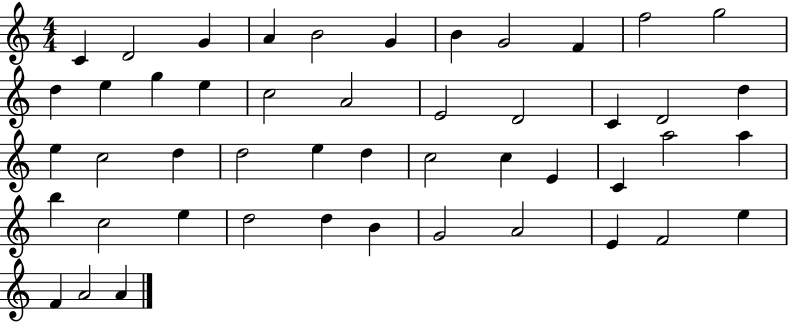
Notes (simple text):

C4/q D4/h G4/q A4/q B4/h G4/q B4/q G4/h F4/q F5/h G5/h D5/q E5/q G5/q E5/q C5/h A4/h E4/h D4/h C4/q D4/h D5/q E5/q C5/h D5/q D5/h E5/q D5/q C5/h C5/q E4/q C4/q A5/h A5/q B5/q C5/h E5/q D5/h D5/q B4/q G4/h A4/h E4/q F4/h E5/q F4/q A4/h A4/q